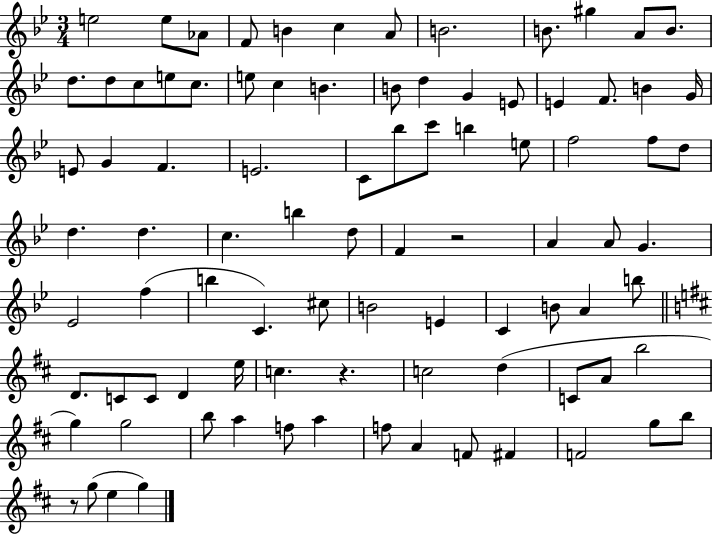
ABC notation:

X:1
T:
M:3/4
L:1/8
K:Bb
=e4 =e _A | F =B2 c2 A | =B6 | =B3/2 ^g2 A =B3/2 |
d3/2 d c =e c3/2 | =e c2 =B3 | =B d2 G2 =E | =E2 F3/2 =B2 G/2 |
=E G2 F3 | =E6 | C b c' =b2 =e | f4 f d |
d3 d3 | c3 =b2 d | F2 z4 | A2 A G3 |
E4 (f2 | =b2 C3) ^c | =B4 =E2 | C2 =B A2 =b ||
K:Bm
D3/2 =C =C D2 e/2 | =c3 z3 | =c4 (d2 | =C A b4 |
g2) g4 | b a2 =f a2 | =f A2 =F ^F2 | =F4 g b |
z (g e2 g2) |]